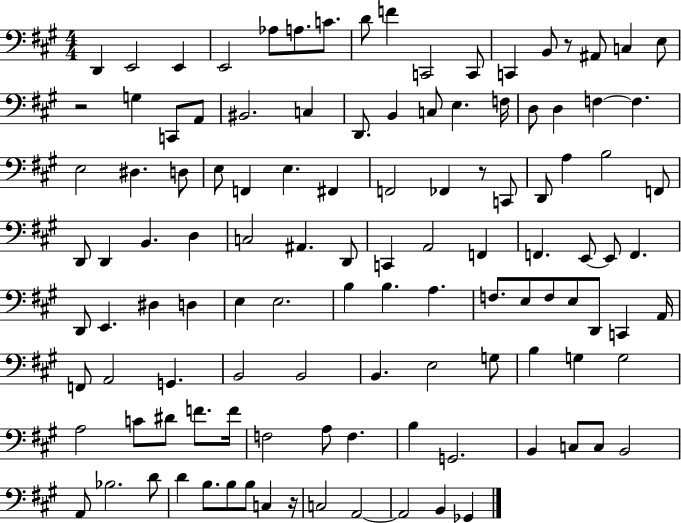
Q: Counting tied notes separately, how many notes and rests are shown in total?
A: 116